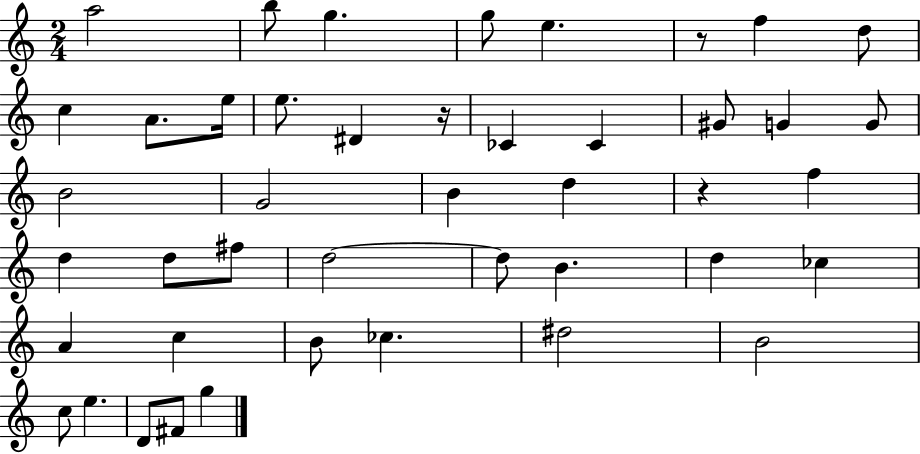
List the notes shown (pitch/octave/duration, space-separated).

A5/h B5/e G5/q. G5/e E5/q. R/e F5/q D5/e C5/q A4/e. E5/s E5/e. D#4/q R/s Cb4/q Cb4/q G#4/e G4/q G4/e B4/h G4/h B4/q D5/q R/q F5/q D5/q D5/e F#5/e D5/h D5/e B4/q. D5/q Cb5/q A4/q C5/q B4/e Cb5/q. D#5/h B4/h C5/e E5/q. D4/e F#4/e G5/q